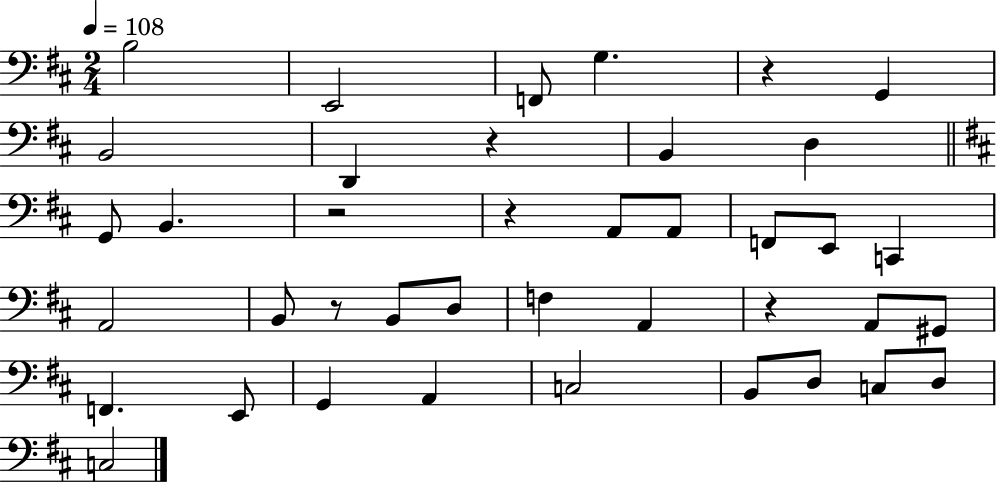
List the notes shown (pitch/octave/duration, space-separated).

B3/h E2/h F2/e G3/q. R/q G2/q B2/h D2/q R/q B2/q D3/q G2/e B2/q. R/h R/q A2/e A2/e F2/e E2/e C2/q A2/h B2/e R/e B2/e D3/e F3/q A2/q R/q A2/e G#2/e F2/q. E2/e G2/q A2/q C3/h B2/e D3/e C3/e D3/e C3/h